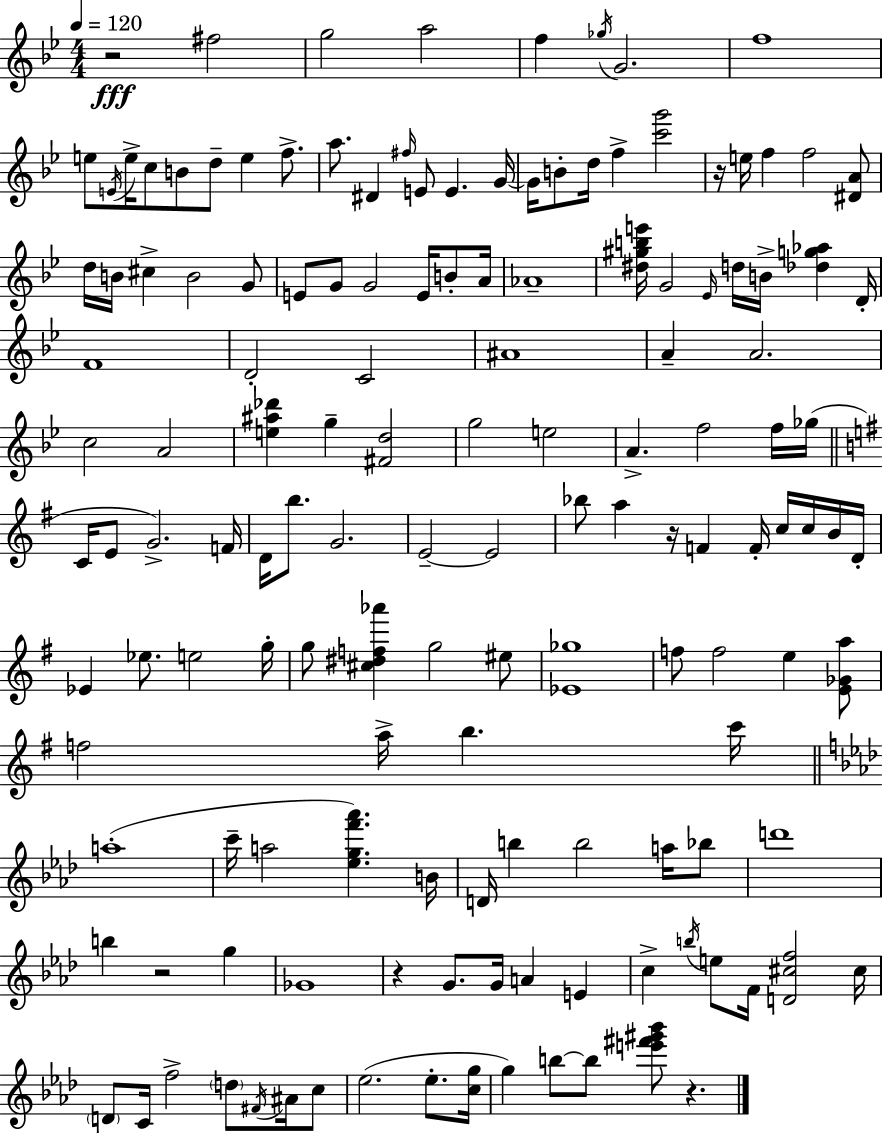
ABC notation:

X:1
T:
M:4/4
L:1/8
Q:1/4=120
K:Gm
!fff!z4 ^f4 | g4 a4 | f2 {/_g/2} =G6 | f8 |
=e {/=E/2} !accent!=e/2 c =B !tenuto!d =e2 !accent!f3/2 | a3/2 ^D2 {^f/2} =E =E3 G/2- | G/2 .=B d/2 !accent!f2 [c'g']4 | z/2 =e/2 f2 f4 [^DA] |
d/2 =B/2 !accent!^c2 =B4 G | =E G G4 =E/2 .=B A/2 | !tenuto!_A8 | [^d^g=b=e']/2 =G4 {_E/2} =d/2 !accent!=B/2 [_d=g_a]2 .=D/2 |
F8 | .D4 C4 | ^A8 | !tenuto!A2 A6 |
c4 A4 | [=e^a_d']2 !tenuto!g2 [^F=d]4 | g4 =e4 | !accent!A3 f4 f/2 (_g/2 ||
K:Em
C/2 E !accent!G6) =F/2 | D/2 b3/2 G6 | !tenuto!E4- E4 | _b a2 z/2 =F2 .=F/2 c/2 c/2 =B/2 .D/2 |
_E2 _e3/2 =e4 .g/2 | g [^c^d=f_a']2 g4 ^e | [_E_g]8 | =f =f4 e2 [E_Ga] |
=f4 !accent!a/2 b3 c'/2 ||
K:Ab
(.=a8 | !tenuto!c'/2 =a4 [egf'_a']3) =B/2 | =D/2 =b2 =b4 =a/2 _b | =d'8 |
=b2 z4 g2 | _G8 | z2 G3/2 G/2 =A2 =E2 | !accent!c2 {/=b/2} =e F/2 [=D^cf]4 ^c/2 |
=D C/2 !accent!f4 =d {/^F/2} ^A/2 c | (e6 .e3/2 [cg]/2 | g2) =b- =b [=e'^f'^g'_b'] z3 |]